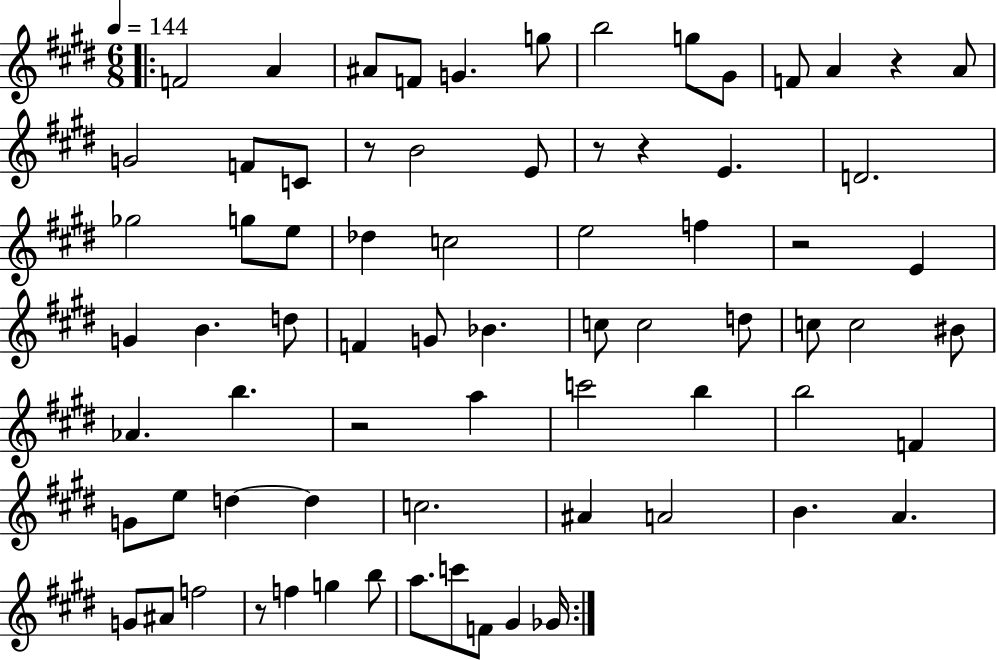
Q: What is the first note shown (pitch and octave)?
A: F4